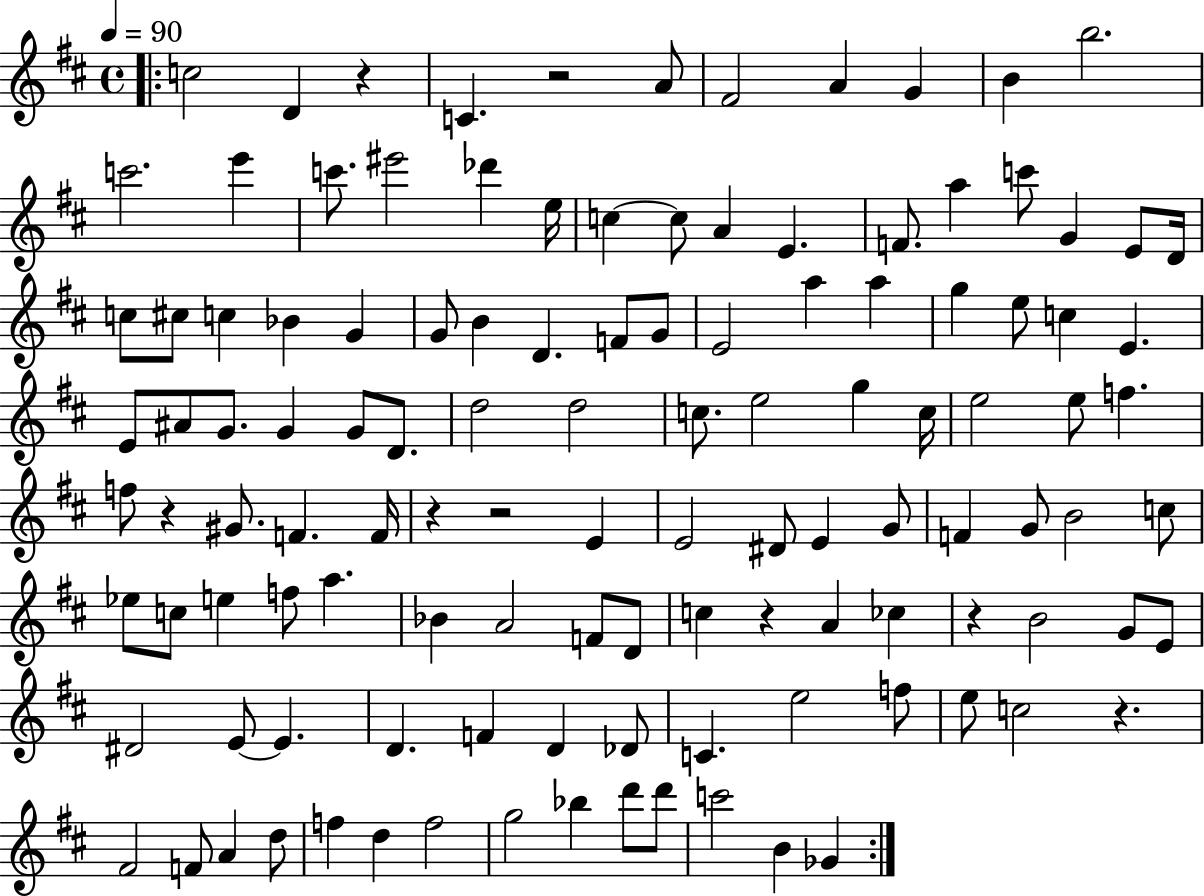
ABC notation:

X:1
T:
M:C
L:1/8
Q:1/4=90
K:D
|: =c4 D2 z2 | =C3 z4 A | F4 A2 G2 | B2 b6 |
=c'6 e'2 | =c'3/2 ^e'4 _d'2 =e/2 | =c2- =c A2 E3 | =F3/2 a2 =c' G2 E D/2 |
=c ^c =c2 _B2 G2 | G B2 D3 =F G | E4 a2 a2 | g2 e =c2 E3 |
E ^A G3/2 G2 G D3/2 | d4 d4 | =c3/2 e4 g2 =c/2 | e4 e =f3 |
=f z2 ^G3/2 =F3 =F/2 | z2 z4 E2 | E4 ^D E2 G | =F2 G B4 =c |
_e =c =e2 =f a3 | _B2 A4 =F D | =c2 z2 A2 _c2 | z2 B4 G E |
^D4 E- E3 | D3 =F2 D2 _D | =C3 e4 =f | e =c4 z3 |
F4 =F A2 d | =f2 d2 =f4 | g4 _b2 d' d' | =c'4 B2 _G2 :|